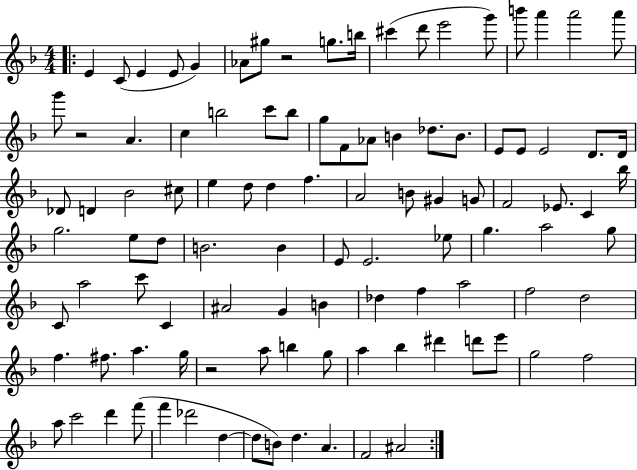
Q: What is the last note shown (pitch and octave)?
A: A#4